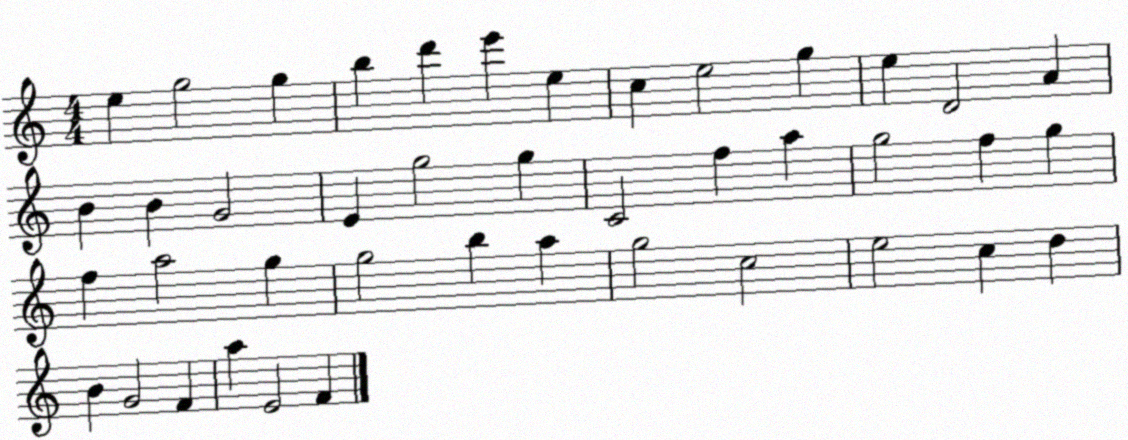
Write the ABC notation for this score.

X:1
T:
M:4/4
L:1/8
K:C
e2 g4 g2 | b2 d'2 e'2 e2 | c2 e4 g2 | e2 D4 A2 |
B2 B2 G4 | E2 g4 g2 | C4 f2 a2 | g4 f2 g2 |
f2 a4 g2 | g4 b2 a2 | g4 c4 | e4 c2 d2 |
B2 G4 F2 | a2 E4 F2 |]